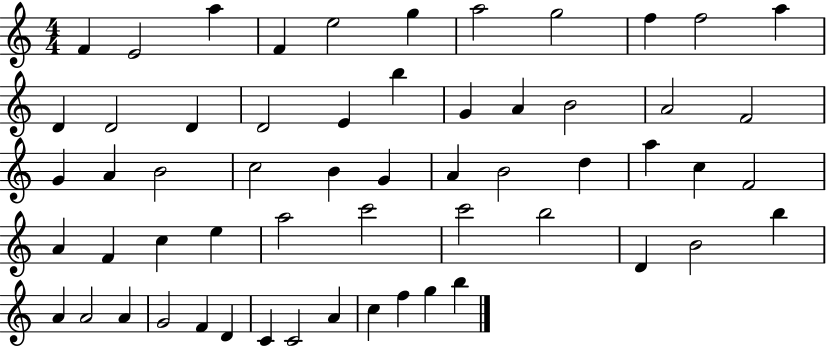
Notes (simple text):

F4/q E4/h A5/q F4/q E5/h G5/q A5/h G5/h F5/q F5/h A5/q D4/q D4/h D4/q D4/h E4/q B5/q G4/q A4/q B4/h A4/h F4/h G4/q A4/q B4/h C5/h B4/q G4/q A4/q B4/h D5/q A5/q C5/q F4/h A4/q F4/q C5/q E5/q A5/h C6/h C6/h B5/h D4/q B4/h B5/q A4/q A4/h A4/q G4/h F4/q D4/q C4/q C4/h A4/q C5/q F5/q G5/q B5/q